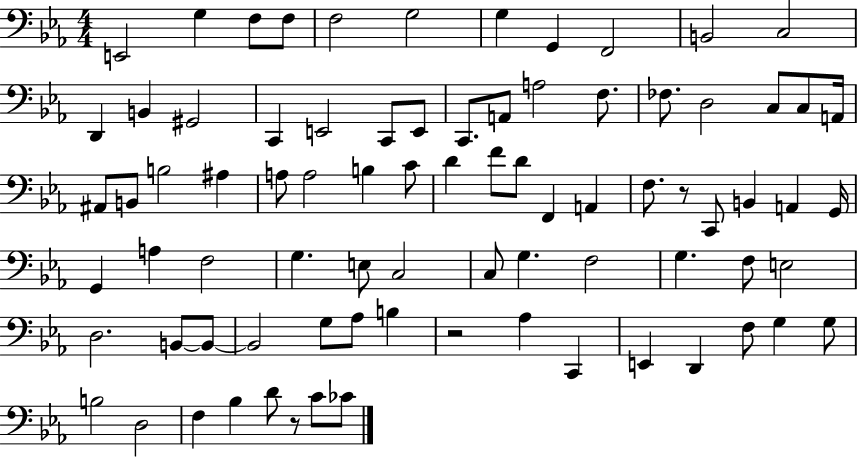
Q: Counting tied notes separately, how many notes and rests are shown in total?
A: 81